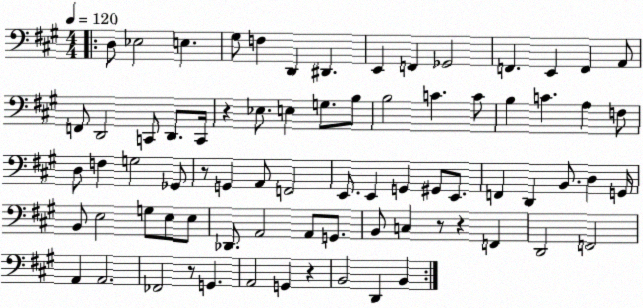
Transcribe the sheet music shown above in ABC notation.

X:1
T:
M:4/4
L:1/8
Q:1/4=120
K:A clef=bass
|: D, _E,4 =E,3 | G, =F,2 D,,2 ^D,,3 | E,,2 =F,,2 _G,,4 | =F,,3 E,,2 =F,,2 A,, |
=F,, D,,4 =C,, D,,3/2 =C,,/2 | z2 _E,3/2 =E,2 =G,3/2 B, | B,4 =C3 =C | B,2 =C3 A,2 =F, |
D, =F,2 =G,4 _G,, | z =G,,2 A,, =F,,4 | E,,3/2 E,,2 =G,,2 ^G,, E,,3/2 | =F,,2 D,,2 B,,3/2 D,2 =G,,/2 |
B,, E,4 =G, E, E, | _D,,3/2 A,,4 A,, =G,,3/2 | B,, =C,2 z z2 =F,,2 | D,,4 =F,,4 |
A,,2 A,,6 | _F,,4 z =G,,3 | A,,4 =G,,2 z2 | B,,4 D,,2 B,,2 :|